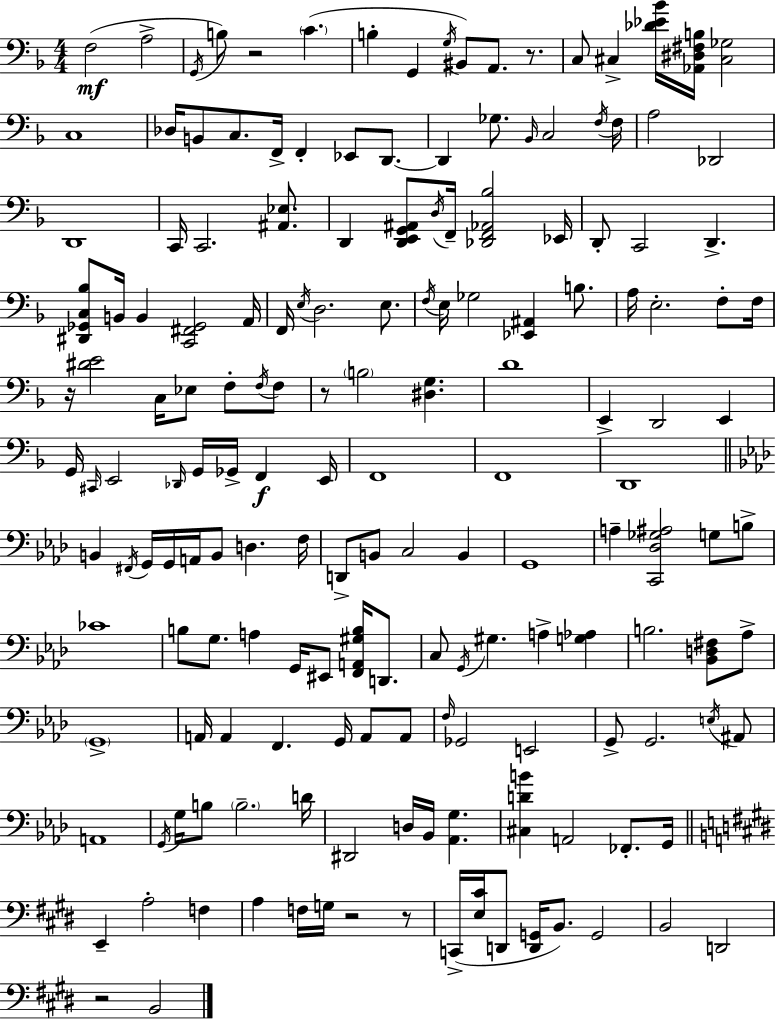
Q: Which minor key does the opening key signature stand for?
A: D minor